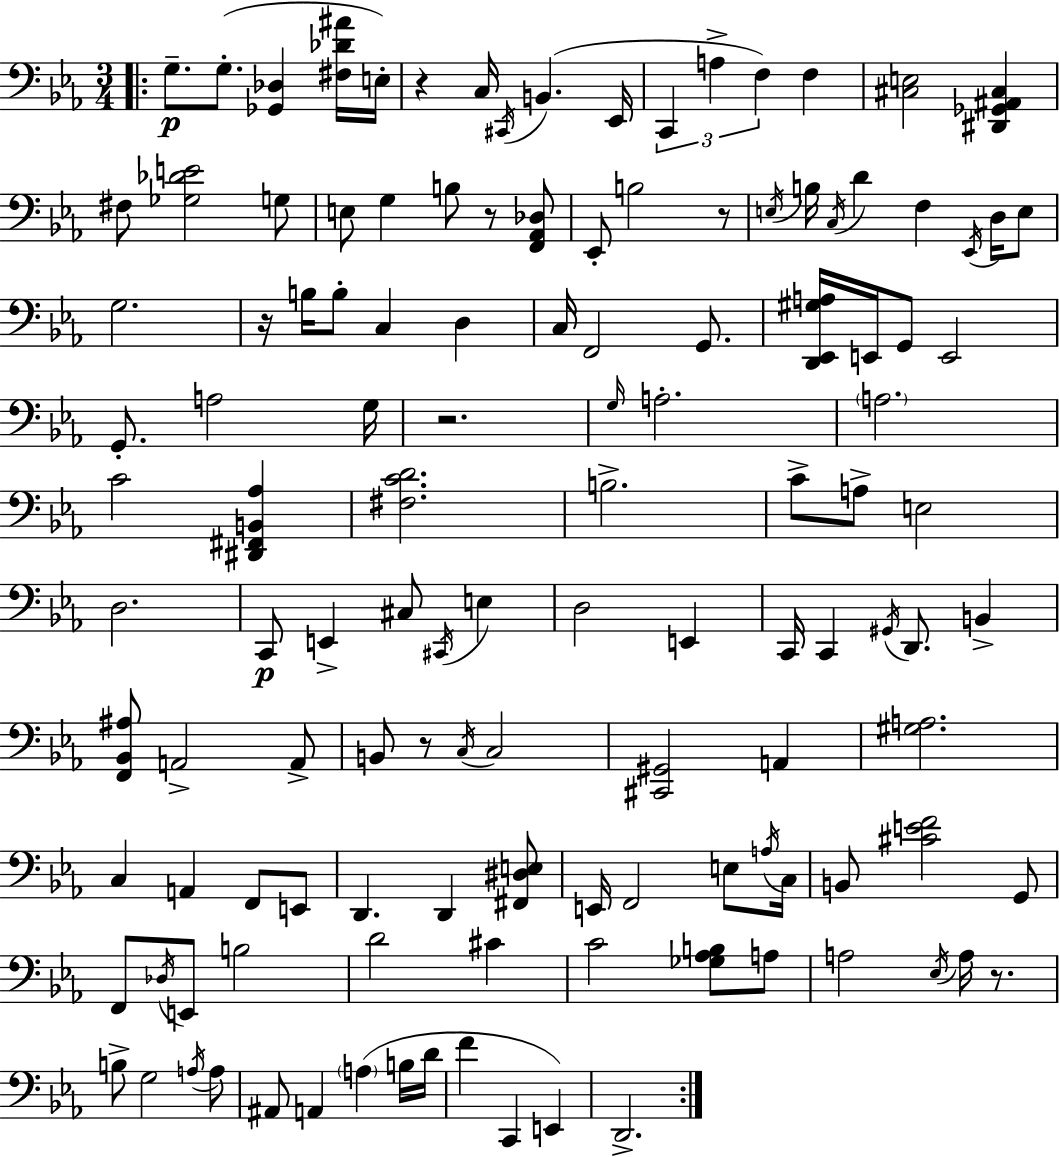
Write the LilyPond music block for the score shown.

{
  \clef bass
  \numericTimeSignature
  \time 3/4
  \key ees \major
  \repeat volta 2 { \bar ".|:" g8.--\p g8.-.( <ges, des>4 <fis des' ais'>16 e16-.) | r4 c16 \acciaccatura { cis,16 } b,4.( ees,16 | \tuplet 3/2 { c,4 a4-> f4) } f4 | <cis e>2 <dis, ges, ais, cis>4 | \break fis8 <ges des' e'>2 g8 | e8 g4 b8 r8 <f, aes, des>8 | ees,8-. b2 r8 | \acciaccatura { e16 } b16 \acciaccatura { c16 } d'4 f4 \acciaccatura { ees,16 } d16 e8 | \break g2. | r16 b16 b8-. c4 d4 | c16 f,2 g,8. | <d, ees, gis a>16 e,16 g,8 e,2 | \break g,8.-. a2 g16 | r2. | \grace { g16 } a2.-. | \parenthesize a2. | \break c'2 <dis, fis, b, aes>4 | <fis c' d'>2. | b2.-> | c'8-> a8-> e2 | \break d2. | c,8\p e,4-> cis8 \acciaccatura { cis,16 } e4 | d2 e,4 | c,16 c,4 \acciaccatura { gis,16 } d,8. b,4-> | \break <f, bes, ais>8 a,2-> a,8-> | b,8 r8 \acciaccatura { c16 } c2 | <cis, gis,>2 a,4 | <gis a>2. | \break c4 a,4 f,8 e,8 | d,4. d,4 <fis, dis e>8 | e,16 f,2 e8 \acciaccatura { a16 } c16 | b,8 <cis' e' f'>2 g,8 | \break f,8 \acciaccatura { des16 } e,8 b2 | d'2 cis'4 | c'2 <ges aes b>8 a8 | a2 \acciaccatura { ees16 } a16 r8. | \break b8-> g2 \acciaccatura { a16 } a8 | ais,8 a,4 \parenthesize a4( b16 d'16 | f'4 c,4 e,4) | d,2.-> | \break }
}